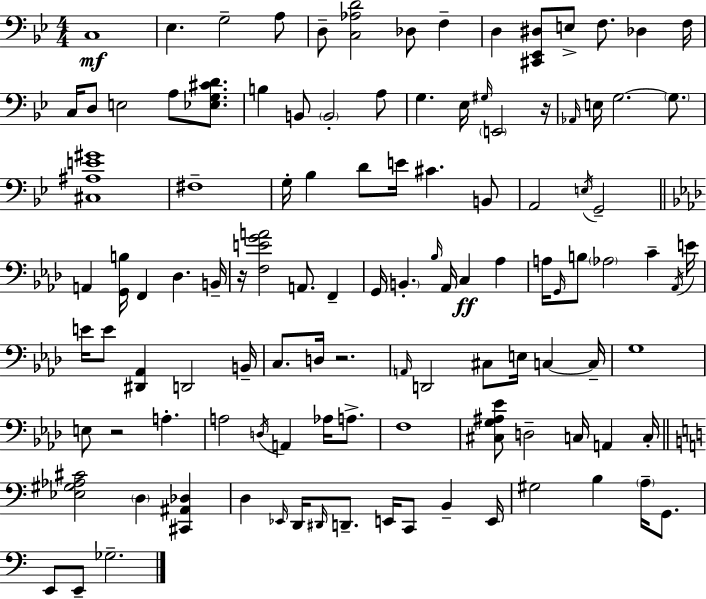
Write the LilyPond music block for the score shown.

{
  \clef bass
  \numericTimeSignature
  \time 4/4
  \key bes \major
  c1\mf | ees4. g2-- a8 | d8-- <c aes d'>2 des8 f4-- | d4 <cis, ees, dis>8 e8-> f8. des4 f16 | \break c16 d8 e2 a8 <ees g cis' d'>8. | b4 b,8 \parenthesize b,2-. a8 | g4. ees16 \grace { gis16 } \parenthesize e,2 r16 | \grace { aes,16 } e16 g2.~ \parenthesize g8. | \break <cis ais e' gis'>1 | fis1-- | g16-. bes4 d'8 e'16 cis'4. b,8 | a,2 \acciaccatura { e16 } g,2-- | \break \bar "||" \break \key aes \major a,4 <g, b>16 f,4 des4. b,16-- | r16 <f e' g' a'>2 a,8. f,4-- | g,16 \parenthesize b,4.-. \grace { bes16 } aes,16 c4\ff aes4 | a16 \grace { g,16 } b8 \parenthesize aes2 c'4-- \acciaccatura { aes,16 } e'16 | \break e'16 e'8 <dis, aes,>4 d,2 b,16-- | c8. d16 r2. | \grace { a,16 } d,2 cis8 e16 c4~ c16-- | g1 | \break e8 r2 a4.-. | a2 \acciaccatura { d16 } a,4 aes16 a8.-> | f1 | <cis g ais ees'>8 d2-- c16 a,4 c16-. | \break \bar "||" \break \key c \major <ees gis aes cis'>2 \parenthesize d4 <cis, ais, des>4 | d4 \grace { ees,16 } d,16 \grace { dis,16 } d,8.-- e,16 c,8 b,4-- e,16 | gis2 b4 \parenthesize a16-- g,8. | e,8 e,8-- ges2.-- | \break \bar "|."
}